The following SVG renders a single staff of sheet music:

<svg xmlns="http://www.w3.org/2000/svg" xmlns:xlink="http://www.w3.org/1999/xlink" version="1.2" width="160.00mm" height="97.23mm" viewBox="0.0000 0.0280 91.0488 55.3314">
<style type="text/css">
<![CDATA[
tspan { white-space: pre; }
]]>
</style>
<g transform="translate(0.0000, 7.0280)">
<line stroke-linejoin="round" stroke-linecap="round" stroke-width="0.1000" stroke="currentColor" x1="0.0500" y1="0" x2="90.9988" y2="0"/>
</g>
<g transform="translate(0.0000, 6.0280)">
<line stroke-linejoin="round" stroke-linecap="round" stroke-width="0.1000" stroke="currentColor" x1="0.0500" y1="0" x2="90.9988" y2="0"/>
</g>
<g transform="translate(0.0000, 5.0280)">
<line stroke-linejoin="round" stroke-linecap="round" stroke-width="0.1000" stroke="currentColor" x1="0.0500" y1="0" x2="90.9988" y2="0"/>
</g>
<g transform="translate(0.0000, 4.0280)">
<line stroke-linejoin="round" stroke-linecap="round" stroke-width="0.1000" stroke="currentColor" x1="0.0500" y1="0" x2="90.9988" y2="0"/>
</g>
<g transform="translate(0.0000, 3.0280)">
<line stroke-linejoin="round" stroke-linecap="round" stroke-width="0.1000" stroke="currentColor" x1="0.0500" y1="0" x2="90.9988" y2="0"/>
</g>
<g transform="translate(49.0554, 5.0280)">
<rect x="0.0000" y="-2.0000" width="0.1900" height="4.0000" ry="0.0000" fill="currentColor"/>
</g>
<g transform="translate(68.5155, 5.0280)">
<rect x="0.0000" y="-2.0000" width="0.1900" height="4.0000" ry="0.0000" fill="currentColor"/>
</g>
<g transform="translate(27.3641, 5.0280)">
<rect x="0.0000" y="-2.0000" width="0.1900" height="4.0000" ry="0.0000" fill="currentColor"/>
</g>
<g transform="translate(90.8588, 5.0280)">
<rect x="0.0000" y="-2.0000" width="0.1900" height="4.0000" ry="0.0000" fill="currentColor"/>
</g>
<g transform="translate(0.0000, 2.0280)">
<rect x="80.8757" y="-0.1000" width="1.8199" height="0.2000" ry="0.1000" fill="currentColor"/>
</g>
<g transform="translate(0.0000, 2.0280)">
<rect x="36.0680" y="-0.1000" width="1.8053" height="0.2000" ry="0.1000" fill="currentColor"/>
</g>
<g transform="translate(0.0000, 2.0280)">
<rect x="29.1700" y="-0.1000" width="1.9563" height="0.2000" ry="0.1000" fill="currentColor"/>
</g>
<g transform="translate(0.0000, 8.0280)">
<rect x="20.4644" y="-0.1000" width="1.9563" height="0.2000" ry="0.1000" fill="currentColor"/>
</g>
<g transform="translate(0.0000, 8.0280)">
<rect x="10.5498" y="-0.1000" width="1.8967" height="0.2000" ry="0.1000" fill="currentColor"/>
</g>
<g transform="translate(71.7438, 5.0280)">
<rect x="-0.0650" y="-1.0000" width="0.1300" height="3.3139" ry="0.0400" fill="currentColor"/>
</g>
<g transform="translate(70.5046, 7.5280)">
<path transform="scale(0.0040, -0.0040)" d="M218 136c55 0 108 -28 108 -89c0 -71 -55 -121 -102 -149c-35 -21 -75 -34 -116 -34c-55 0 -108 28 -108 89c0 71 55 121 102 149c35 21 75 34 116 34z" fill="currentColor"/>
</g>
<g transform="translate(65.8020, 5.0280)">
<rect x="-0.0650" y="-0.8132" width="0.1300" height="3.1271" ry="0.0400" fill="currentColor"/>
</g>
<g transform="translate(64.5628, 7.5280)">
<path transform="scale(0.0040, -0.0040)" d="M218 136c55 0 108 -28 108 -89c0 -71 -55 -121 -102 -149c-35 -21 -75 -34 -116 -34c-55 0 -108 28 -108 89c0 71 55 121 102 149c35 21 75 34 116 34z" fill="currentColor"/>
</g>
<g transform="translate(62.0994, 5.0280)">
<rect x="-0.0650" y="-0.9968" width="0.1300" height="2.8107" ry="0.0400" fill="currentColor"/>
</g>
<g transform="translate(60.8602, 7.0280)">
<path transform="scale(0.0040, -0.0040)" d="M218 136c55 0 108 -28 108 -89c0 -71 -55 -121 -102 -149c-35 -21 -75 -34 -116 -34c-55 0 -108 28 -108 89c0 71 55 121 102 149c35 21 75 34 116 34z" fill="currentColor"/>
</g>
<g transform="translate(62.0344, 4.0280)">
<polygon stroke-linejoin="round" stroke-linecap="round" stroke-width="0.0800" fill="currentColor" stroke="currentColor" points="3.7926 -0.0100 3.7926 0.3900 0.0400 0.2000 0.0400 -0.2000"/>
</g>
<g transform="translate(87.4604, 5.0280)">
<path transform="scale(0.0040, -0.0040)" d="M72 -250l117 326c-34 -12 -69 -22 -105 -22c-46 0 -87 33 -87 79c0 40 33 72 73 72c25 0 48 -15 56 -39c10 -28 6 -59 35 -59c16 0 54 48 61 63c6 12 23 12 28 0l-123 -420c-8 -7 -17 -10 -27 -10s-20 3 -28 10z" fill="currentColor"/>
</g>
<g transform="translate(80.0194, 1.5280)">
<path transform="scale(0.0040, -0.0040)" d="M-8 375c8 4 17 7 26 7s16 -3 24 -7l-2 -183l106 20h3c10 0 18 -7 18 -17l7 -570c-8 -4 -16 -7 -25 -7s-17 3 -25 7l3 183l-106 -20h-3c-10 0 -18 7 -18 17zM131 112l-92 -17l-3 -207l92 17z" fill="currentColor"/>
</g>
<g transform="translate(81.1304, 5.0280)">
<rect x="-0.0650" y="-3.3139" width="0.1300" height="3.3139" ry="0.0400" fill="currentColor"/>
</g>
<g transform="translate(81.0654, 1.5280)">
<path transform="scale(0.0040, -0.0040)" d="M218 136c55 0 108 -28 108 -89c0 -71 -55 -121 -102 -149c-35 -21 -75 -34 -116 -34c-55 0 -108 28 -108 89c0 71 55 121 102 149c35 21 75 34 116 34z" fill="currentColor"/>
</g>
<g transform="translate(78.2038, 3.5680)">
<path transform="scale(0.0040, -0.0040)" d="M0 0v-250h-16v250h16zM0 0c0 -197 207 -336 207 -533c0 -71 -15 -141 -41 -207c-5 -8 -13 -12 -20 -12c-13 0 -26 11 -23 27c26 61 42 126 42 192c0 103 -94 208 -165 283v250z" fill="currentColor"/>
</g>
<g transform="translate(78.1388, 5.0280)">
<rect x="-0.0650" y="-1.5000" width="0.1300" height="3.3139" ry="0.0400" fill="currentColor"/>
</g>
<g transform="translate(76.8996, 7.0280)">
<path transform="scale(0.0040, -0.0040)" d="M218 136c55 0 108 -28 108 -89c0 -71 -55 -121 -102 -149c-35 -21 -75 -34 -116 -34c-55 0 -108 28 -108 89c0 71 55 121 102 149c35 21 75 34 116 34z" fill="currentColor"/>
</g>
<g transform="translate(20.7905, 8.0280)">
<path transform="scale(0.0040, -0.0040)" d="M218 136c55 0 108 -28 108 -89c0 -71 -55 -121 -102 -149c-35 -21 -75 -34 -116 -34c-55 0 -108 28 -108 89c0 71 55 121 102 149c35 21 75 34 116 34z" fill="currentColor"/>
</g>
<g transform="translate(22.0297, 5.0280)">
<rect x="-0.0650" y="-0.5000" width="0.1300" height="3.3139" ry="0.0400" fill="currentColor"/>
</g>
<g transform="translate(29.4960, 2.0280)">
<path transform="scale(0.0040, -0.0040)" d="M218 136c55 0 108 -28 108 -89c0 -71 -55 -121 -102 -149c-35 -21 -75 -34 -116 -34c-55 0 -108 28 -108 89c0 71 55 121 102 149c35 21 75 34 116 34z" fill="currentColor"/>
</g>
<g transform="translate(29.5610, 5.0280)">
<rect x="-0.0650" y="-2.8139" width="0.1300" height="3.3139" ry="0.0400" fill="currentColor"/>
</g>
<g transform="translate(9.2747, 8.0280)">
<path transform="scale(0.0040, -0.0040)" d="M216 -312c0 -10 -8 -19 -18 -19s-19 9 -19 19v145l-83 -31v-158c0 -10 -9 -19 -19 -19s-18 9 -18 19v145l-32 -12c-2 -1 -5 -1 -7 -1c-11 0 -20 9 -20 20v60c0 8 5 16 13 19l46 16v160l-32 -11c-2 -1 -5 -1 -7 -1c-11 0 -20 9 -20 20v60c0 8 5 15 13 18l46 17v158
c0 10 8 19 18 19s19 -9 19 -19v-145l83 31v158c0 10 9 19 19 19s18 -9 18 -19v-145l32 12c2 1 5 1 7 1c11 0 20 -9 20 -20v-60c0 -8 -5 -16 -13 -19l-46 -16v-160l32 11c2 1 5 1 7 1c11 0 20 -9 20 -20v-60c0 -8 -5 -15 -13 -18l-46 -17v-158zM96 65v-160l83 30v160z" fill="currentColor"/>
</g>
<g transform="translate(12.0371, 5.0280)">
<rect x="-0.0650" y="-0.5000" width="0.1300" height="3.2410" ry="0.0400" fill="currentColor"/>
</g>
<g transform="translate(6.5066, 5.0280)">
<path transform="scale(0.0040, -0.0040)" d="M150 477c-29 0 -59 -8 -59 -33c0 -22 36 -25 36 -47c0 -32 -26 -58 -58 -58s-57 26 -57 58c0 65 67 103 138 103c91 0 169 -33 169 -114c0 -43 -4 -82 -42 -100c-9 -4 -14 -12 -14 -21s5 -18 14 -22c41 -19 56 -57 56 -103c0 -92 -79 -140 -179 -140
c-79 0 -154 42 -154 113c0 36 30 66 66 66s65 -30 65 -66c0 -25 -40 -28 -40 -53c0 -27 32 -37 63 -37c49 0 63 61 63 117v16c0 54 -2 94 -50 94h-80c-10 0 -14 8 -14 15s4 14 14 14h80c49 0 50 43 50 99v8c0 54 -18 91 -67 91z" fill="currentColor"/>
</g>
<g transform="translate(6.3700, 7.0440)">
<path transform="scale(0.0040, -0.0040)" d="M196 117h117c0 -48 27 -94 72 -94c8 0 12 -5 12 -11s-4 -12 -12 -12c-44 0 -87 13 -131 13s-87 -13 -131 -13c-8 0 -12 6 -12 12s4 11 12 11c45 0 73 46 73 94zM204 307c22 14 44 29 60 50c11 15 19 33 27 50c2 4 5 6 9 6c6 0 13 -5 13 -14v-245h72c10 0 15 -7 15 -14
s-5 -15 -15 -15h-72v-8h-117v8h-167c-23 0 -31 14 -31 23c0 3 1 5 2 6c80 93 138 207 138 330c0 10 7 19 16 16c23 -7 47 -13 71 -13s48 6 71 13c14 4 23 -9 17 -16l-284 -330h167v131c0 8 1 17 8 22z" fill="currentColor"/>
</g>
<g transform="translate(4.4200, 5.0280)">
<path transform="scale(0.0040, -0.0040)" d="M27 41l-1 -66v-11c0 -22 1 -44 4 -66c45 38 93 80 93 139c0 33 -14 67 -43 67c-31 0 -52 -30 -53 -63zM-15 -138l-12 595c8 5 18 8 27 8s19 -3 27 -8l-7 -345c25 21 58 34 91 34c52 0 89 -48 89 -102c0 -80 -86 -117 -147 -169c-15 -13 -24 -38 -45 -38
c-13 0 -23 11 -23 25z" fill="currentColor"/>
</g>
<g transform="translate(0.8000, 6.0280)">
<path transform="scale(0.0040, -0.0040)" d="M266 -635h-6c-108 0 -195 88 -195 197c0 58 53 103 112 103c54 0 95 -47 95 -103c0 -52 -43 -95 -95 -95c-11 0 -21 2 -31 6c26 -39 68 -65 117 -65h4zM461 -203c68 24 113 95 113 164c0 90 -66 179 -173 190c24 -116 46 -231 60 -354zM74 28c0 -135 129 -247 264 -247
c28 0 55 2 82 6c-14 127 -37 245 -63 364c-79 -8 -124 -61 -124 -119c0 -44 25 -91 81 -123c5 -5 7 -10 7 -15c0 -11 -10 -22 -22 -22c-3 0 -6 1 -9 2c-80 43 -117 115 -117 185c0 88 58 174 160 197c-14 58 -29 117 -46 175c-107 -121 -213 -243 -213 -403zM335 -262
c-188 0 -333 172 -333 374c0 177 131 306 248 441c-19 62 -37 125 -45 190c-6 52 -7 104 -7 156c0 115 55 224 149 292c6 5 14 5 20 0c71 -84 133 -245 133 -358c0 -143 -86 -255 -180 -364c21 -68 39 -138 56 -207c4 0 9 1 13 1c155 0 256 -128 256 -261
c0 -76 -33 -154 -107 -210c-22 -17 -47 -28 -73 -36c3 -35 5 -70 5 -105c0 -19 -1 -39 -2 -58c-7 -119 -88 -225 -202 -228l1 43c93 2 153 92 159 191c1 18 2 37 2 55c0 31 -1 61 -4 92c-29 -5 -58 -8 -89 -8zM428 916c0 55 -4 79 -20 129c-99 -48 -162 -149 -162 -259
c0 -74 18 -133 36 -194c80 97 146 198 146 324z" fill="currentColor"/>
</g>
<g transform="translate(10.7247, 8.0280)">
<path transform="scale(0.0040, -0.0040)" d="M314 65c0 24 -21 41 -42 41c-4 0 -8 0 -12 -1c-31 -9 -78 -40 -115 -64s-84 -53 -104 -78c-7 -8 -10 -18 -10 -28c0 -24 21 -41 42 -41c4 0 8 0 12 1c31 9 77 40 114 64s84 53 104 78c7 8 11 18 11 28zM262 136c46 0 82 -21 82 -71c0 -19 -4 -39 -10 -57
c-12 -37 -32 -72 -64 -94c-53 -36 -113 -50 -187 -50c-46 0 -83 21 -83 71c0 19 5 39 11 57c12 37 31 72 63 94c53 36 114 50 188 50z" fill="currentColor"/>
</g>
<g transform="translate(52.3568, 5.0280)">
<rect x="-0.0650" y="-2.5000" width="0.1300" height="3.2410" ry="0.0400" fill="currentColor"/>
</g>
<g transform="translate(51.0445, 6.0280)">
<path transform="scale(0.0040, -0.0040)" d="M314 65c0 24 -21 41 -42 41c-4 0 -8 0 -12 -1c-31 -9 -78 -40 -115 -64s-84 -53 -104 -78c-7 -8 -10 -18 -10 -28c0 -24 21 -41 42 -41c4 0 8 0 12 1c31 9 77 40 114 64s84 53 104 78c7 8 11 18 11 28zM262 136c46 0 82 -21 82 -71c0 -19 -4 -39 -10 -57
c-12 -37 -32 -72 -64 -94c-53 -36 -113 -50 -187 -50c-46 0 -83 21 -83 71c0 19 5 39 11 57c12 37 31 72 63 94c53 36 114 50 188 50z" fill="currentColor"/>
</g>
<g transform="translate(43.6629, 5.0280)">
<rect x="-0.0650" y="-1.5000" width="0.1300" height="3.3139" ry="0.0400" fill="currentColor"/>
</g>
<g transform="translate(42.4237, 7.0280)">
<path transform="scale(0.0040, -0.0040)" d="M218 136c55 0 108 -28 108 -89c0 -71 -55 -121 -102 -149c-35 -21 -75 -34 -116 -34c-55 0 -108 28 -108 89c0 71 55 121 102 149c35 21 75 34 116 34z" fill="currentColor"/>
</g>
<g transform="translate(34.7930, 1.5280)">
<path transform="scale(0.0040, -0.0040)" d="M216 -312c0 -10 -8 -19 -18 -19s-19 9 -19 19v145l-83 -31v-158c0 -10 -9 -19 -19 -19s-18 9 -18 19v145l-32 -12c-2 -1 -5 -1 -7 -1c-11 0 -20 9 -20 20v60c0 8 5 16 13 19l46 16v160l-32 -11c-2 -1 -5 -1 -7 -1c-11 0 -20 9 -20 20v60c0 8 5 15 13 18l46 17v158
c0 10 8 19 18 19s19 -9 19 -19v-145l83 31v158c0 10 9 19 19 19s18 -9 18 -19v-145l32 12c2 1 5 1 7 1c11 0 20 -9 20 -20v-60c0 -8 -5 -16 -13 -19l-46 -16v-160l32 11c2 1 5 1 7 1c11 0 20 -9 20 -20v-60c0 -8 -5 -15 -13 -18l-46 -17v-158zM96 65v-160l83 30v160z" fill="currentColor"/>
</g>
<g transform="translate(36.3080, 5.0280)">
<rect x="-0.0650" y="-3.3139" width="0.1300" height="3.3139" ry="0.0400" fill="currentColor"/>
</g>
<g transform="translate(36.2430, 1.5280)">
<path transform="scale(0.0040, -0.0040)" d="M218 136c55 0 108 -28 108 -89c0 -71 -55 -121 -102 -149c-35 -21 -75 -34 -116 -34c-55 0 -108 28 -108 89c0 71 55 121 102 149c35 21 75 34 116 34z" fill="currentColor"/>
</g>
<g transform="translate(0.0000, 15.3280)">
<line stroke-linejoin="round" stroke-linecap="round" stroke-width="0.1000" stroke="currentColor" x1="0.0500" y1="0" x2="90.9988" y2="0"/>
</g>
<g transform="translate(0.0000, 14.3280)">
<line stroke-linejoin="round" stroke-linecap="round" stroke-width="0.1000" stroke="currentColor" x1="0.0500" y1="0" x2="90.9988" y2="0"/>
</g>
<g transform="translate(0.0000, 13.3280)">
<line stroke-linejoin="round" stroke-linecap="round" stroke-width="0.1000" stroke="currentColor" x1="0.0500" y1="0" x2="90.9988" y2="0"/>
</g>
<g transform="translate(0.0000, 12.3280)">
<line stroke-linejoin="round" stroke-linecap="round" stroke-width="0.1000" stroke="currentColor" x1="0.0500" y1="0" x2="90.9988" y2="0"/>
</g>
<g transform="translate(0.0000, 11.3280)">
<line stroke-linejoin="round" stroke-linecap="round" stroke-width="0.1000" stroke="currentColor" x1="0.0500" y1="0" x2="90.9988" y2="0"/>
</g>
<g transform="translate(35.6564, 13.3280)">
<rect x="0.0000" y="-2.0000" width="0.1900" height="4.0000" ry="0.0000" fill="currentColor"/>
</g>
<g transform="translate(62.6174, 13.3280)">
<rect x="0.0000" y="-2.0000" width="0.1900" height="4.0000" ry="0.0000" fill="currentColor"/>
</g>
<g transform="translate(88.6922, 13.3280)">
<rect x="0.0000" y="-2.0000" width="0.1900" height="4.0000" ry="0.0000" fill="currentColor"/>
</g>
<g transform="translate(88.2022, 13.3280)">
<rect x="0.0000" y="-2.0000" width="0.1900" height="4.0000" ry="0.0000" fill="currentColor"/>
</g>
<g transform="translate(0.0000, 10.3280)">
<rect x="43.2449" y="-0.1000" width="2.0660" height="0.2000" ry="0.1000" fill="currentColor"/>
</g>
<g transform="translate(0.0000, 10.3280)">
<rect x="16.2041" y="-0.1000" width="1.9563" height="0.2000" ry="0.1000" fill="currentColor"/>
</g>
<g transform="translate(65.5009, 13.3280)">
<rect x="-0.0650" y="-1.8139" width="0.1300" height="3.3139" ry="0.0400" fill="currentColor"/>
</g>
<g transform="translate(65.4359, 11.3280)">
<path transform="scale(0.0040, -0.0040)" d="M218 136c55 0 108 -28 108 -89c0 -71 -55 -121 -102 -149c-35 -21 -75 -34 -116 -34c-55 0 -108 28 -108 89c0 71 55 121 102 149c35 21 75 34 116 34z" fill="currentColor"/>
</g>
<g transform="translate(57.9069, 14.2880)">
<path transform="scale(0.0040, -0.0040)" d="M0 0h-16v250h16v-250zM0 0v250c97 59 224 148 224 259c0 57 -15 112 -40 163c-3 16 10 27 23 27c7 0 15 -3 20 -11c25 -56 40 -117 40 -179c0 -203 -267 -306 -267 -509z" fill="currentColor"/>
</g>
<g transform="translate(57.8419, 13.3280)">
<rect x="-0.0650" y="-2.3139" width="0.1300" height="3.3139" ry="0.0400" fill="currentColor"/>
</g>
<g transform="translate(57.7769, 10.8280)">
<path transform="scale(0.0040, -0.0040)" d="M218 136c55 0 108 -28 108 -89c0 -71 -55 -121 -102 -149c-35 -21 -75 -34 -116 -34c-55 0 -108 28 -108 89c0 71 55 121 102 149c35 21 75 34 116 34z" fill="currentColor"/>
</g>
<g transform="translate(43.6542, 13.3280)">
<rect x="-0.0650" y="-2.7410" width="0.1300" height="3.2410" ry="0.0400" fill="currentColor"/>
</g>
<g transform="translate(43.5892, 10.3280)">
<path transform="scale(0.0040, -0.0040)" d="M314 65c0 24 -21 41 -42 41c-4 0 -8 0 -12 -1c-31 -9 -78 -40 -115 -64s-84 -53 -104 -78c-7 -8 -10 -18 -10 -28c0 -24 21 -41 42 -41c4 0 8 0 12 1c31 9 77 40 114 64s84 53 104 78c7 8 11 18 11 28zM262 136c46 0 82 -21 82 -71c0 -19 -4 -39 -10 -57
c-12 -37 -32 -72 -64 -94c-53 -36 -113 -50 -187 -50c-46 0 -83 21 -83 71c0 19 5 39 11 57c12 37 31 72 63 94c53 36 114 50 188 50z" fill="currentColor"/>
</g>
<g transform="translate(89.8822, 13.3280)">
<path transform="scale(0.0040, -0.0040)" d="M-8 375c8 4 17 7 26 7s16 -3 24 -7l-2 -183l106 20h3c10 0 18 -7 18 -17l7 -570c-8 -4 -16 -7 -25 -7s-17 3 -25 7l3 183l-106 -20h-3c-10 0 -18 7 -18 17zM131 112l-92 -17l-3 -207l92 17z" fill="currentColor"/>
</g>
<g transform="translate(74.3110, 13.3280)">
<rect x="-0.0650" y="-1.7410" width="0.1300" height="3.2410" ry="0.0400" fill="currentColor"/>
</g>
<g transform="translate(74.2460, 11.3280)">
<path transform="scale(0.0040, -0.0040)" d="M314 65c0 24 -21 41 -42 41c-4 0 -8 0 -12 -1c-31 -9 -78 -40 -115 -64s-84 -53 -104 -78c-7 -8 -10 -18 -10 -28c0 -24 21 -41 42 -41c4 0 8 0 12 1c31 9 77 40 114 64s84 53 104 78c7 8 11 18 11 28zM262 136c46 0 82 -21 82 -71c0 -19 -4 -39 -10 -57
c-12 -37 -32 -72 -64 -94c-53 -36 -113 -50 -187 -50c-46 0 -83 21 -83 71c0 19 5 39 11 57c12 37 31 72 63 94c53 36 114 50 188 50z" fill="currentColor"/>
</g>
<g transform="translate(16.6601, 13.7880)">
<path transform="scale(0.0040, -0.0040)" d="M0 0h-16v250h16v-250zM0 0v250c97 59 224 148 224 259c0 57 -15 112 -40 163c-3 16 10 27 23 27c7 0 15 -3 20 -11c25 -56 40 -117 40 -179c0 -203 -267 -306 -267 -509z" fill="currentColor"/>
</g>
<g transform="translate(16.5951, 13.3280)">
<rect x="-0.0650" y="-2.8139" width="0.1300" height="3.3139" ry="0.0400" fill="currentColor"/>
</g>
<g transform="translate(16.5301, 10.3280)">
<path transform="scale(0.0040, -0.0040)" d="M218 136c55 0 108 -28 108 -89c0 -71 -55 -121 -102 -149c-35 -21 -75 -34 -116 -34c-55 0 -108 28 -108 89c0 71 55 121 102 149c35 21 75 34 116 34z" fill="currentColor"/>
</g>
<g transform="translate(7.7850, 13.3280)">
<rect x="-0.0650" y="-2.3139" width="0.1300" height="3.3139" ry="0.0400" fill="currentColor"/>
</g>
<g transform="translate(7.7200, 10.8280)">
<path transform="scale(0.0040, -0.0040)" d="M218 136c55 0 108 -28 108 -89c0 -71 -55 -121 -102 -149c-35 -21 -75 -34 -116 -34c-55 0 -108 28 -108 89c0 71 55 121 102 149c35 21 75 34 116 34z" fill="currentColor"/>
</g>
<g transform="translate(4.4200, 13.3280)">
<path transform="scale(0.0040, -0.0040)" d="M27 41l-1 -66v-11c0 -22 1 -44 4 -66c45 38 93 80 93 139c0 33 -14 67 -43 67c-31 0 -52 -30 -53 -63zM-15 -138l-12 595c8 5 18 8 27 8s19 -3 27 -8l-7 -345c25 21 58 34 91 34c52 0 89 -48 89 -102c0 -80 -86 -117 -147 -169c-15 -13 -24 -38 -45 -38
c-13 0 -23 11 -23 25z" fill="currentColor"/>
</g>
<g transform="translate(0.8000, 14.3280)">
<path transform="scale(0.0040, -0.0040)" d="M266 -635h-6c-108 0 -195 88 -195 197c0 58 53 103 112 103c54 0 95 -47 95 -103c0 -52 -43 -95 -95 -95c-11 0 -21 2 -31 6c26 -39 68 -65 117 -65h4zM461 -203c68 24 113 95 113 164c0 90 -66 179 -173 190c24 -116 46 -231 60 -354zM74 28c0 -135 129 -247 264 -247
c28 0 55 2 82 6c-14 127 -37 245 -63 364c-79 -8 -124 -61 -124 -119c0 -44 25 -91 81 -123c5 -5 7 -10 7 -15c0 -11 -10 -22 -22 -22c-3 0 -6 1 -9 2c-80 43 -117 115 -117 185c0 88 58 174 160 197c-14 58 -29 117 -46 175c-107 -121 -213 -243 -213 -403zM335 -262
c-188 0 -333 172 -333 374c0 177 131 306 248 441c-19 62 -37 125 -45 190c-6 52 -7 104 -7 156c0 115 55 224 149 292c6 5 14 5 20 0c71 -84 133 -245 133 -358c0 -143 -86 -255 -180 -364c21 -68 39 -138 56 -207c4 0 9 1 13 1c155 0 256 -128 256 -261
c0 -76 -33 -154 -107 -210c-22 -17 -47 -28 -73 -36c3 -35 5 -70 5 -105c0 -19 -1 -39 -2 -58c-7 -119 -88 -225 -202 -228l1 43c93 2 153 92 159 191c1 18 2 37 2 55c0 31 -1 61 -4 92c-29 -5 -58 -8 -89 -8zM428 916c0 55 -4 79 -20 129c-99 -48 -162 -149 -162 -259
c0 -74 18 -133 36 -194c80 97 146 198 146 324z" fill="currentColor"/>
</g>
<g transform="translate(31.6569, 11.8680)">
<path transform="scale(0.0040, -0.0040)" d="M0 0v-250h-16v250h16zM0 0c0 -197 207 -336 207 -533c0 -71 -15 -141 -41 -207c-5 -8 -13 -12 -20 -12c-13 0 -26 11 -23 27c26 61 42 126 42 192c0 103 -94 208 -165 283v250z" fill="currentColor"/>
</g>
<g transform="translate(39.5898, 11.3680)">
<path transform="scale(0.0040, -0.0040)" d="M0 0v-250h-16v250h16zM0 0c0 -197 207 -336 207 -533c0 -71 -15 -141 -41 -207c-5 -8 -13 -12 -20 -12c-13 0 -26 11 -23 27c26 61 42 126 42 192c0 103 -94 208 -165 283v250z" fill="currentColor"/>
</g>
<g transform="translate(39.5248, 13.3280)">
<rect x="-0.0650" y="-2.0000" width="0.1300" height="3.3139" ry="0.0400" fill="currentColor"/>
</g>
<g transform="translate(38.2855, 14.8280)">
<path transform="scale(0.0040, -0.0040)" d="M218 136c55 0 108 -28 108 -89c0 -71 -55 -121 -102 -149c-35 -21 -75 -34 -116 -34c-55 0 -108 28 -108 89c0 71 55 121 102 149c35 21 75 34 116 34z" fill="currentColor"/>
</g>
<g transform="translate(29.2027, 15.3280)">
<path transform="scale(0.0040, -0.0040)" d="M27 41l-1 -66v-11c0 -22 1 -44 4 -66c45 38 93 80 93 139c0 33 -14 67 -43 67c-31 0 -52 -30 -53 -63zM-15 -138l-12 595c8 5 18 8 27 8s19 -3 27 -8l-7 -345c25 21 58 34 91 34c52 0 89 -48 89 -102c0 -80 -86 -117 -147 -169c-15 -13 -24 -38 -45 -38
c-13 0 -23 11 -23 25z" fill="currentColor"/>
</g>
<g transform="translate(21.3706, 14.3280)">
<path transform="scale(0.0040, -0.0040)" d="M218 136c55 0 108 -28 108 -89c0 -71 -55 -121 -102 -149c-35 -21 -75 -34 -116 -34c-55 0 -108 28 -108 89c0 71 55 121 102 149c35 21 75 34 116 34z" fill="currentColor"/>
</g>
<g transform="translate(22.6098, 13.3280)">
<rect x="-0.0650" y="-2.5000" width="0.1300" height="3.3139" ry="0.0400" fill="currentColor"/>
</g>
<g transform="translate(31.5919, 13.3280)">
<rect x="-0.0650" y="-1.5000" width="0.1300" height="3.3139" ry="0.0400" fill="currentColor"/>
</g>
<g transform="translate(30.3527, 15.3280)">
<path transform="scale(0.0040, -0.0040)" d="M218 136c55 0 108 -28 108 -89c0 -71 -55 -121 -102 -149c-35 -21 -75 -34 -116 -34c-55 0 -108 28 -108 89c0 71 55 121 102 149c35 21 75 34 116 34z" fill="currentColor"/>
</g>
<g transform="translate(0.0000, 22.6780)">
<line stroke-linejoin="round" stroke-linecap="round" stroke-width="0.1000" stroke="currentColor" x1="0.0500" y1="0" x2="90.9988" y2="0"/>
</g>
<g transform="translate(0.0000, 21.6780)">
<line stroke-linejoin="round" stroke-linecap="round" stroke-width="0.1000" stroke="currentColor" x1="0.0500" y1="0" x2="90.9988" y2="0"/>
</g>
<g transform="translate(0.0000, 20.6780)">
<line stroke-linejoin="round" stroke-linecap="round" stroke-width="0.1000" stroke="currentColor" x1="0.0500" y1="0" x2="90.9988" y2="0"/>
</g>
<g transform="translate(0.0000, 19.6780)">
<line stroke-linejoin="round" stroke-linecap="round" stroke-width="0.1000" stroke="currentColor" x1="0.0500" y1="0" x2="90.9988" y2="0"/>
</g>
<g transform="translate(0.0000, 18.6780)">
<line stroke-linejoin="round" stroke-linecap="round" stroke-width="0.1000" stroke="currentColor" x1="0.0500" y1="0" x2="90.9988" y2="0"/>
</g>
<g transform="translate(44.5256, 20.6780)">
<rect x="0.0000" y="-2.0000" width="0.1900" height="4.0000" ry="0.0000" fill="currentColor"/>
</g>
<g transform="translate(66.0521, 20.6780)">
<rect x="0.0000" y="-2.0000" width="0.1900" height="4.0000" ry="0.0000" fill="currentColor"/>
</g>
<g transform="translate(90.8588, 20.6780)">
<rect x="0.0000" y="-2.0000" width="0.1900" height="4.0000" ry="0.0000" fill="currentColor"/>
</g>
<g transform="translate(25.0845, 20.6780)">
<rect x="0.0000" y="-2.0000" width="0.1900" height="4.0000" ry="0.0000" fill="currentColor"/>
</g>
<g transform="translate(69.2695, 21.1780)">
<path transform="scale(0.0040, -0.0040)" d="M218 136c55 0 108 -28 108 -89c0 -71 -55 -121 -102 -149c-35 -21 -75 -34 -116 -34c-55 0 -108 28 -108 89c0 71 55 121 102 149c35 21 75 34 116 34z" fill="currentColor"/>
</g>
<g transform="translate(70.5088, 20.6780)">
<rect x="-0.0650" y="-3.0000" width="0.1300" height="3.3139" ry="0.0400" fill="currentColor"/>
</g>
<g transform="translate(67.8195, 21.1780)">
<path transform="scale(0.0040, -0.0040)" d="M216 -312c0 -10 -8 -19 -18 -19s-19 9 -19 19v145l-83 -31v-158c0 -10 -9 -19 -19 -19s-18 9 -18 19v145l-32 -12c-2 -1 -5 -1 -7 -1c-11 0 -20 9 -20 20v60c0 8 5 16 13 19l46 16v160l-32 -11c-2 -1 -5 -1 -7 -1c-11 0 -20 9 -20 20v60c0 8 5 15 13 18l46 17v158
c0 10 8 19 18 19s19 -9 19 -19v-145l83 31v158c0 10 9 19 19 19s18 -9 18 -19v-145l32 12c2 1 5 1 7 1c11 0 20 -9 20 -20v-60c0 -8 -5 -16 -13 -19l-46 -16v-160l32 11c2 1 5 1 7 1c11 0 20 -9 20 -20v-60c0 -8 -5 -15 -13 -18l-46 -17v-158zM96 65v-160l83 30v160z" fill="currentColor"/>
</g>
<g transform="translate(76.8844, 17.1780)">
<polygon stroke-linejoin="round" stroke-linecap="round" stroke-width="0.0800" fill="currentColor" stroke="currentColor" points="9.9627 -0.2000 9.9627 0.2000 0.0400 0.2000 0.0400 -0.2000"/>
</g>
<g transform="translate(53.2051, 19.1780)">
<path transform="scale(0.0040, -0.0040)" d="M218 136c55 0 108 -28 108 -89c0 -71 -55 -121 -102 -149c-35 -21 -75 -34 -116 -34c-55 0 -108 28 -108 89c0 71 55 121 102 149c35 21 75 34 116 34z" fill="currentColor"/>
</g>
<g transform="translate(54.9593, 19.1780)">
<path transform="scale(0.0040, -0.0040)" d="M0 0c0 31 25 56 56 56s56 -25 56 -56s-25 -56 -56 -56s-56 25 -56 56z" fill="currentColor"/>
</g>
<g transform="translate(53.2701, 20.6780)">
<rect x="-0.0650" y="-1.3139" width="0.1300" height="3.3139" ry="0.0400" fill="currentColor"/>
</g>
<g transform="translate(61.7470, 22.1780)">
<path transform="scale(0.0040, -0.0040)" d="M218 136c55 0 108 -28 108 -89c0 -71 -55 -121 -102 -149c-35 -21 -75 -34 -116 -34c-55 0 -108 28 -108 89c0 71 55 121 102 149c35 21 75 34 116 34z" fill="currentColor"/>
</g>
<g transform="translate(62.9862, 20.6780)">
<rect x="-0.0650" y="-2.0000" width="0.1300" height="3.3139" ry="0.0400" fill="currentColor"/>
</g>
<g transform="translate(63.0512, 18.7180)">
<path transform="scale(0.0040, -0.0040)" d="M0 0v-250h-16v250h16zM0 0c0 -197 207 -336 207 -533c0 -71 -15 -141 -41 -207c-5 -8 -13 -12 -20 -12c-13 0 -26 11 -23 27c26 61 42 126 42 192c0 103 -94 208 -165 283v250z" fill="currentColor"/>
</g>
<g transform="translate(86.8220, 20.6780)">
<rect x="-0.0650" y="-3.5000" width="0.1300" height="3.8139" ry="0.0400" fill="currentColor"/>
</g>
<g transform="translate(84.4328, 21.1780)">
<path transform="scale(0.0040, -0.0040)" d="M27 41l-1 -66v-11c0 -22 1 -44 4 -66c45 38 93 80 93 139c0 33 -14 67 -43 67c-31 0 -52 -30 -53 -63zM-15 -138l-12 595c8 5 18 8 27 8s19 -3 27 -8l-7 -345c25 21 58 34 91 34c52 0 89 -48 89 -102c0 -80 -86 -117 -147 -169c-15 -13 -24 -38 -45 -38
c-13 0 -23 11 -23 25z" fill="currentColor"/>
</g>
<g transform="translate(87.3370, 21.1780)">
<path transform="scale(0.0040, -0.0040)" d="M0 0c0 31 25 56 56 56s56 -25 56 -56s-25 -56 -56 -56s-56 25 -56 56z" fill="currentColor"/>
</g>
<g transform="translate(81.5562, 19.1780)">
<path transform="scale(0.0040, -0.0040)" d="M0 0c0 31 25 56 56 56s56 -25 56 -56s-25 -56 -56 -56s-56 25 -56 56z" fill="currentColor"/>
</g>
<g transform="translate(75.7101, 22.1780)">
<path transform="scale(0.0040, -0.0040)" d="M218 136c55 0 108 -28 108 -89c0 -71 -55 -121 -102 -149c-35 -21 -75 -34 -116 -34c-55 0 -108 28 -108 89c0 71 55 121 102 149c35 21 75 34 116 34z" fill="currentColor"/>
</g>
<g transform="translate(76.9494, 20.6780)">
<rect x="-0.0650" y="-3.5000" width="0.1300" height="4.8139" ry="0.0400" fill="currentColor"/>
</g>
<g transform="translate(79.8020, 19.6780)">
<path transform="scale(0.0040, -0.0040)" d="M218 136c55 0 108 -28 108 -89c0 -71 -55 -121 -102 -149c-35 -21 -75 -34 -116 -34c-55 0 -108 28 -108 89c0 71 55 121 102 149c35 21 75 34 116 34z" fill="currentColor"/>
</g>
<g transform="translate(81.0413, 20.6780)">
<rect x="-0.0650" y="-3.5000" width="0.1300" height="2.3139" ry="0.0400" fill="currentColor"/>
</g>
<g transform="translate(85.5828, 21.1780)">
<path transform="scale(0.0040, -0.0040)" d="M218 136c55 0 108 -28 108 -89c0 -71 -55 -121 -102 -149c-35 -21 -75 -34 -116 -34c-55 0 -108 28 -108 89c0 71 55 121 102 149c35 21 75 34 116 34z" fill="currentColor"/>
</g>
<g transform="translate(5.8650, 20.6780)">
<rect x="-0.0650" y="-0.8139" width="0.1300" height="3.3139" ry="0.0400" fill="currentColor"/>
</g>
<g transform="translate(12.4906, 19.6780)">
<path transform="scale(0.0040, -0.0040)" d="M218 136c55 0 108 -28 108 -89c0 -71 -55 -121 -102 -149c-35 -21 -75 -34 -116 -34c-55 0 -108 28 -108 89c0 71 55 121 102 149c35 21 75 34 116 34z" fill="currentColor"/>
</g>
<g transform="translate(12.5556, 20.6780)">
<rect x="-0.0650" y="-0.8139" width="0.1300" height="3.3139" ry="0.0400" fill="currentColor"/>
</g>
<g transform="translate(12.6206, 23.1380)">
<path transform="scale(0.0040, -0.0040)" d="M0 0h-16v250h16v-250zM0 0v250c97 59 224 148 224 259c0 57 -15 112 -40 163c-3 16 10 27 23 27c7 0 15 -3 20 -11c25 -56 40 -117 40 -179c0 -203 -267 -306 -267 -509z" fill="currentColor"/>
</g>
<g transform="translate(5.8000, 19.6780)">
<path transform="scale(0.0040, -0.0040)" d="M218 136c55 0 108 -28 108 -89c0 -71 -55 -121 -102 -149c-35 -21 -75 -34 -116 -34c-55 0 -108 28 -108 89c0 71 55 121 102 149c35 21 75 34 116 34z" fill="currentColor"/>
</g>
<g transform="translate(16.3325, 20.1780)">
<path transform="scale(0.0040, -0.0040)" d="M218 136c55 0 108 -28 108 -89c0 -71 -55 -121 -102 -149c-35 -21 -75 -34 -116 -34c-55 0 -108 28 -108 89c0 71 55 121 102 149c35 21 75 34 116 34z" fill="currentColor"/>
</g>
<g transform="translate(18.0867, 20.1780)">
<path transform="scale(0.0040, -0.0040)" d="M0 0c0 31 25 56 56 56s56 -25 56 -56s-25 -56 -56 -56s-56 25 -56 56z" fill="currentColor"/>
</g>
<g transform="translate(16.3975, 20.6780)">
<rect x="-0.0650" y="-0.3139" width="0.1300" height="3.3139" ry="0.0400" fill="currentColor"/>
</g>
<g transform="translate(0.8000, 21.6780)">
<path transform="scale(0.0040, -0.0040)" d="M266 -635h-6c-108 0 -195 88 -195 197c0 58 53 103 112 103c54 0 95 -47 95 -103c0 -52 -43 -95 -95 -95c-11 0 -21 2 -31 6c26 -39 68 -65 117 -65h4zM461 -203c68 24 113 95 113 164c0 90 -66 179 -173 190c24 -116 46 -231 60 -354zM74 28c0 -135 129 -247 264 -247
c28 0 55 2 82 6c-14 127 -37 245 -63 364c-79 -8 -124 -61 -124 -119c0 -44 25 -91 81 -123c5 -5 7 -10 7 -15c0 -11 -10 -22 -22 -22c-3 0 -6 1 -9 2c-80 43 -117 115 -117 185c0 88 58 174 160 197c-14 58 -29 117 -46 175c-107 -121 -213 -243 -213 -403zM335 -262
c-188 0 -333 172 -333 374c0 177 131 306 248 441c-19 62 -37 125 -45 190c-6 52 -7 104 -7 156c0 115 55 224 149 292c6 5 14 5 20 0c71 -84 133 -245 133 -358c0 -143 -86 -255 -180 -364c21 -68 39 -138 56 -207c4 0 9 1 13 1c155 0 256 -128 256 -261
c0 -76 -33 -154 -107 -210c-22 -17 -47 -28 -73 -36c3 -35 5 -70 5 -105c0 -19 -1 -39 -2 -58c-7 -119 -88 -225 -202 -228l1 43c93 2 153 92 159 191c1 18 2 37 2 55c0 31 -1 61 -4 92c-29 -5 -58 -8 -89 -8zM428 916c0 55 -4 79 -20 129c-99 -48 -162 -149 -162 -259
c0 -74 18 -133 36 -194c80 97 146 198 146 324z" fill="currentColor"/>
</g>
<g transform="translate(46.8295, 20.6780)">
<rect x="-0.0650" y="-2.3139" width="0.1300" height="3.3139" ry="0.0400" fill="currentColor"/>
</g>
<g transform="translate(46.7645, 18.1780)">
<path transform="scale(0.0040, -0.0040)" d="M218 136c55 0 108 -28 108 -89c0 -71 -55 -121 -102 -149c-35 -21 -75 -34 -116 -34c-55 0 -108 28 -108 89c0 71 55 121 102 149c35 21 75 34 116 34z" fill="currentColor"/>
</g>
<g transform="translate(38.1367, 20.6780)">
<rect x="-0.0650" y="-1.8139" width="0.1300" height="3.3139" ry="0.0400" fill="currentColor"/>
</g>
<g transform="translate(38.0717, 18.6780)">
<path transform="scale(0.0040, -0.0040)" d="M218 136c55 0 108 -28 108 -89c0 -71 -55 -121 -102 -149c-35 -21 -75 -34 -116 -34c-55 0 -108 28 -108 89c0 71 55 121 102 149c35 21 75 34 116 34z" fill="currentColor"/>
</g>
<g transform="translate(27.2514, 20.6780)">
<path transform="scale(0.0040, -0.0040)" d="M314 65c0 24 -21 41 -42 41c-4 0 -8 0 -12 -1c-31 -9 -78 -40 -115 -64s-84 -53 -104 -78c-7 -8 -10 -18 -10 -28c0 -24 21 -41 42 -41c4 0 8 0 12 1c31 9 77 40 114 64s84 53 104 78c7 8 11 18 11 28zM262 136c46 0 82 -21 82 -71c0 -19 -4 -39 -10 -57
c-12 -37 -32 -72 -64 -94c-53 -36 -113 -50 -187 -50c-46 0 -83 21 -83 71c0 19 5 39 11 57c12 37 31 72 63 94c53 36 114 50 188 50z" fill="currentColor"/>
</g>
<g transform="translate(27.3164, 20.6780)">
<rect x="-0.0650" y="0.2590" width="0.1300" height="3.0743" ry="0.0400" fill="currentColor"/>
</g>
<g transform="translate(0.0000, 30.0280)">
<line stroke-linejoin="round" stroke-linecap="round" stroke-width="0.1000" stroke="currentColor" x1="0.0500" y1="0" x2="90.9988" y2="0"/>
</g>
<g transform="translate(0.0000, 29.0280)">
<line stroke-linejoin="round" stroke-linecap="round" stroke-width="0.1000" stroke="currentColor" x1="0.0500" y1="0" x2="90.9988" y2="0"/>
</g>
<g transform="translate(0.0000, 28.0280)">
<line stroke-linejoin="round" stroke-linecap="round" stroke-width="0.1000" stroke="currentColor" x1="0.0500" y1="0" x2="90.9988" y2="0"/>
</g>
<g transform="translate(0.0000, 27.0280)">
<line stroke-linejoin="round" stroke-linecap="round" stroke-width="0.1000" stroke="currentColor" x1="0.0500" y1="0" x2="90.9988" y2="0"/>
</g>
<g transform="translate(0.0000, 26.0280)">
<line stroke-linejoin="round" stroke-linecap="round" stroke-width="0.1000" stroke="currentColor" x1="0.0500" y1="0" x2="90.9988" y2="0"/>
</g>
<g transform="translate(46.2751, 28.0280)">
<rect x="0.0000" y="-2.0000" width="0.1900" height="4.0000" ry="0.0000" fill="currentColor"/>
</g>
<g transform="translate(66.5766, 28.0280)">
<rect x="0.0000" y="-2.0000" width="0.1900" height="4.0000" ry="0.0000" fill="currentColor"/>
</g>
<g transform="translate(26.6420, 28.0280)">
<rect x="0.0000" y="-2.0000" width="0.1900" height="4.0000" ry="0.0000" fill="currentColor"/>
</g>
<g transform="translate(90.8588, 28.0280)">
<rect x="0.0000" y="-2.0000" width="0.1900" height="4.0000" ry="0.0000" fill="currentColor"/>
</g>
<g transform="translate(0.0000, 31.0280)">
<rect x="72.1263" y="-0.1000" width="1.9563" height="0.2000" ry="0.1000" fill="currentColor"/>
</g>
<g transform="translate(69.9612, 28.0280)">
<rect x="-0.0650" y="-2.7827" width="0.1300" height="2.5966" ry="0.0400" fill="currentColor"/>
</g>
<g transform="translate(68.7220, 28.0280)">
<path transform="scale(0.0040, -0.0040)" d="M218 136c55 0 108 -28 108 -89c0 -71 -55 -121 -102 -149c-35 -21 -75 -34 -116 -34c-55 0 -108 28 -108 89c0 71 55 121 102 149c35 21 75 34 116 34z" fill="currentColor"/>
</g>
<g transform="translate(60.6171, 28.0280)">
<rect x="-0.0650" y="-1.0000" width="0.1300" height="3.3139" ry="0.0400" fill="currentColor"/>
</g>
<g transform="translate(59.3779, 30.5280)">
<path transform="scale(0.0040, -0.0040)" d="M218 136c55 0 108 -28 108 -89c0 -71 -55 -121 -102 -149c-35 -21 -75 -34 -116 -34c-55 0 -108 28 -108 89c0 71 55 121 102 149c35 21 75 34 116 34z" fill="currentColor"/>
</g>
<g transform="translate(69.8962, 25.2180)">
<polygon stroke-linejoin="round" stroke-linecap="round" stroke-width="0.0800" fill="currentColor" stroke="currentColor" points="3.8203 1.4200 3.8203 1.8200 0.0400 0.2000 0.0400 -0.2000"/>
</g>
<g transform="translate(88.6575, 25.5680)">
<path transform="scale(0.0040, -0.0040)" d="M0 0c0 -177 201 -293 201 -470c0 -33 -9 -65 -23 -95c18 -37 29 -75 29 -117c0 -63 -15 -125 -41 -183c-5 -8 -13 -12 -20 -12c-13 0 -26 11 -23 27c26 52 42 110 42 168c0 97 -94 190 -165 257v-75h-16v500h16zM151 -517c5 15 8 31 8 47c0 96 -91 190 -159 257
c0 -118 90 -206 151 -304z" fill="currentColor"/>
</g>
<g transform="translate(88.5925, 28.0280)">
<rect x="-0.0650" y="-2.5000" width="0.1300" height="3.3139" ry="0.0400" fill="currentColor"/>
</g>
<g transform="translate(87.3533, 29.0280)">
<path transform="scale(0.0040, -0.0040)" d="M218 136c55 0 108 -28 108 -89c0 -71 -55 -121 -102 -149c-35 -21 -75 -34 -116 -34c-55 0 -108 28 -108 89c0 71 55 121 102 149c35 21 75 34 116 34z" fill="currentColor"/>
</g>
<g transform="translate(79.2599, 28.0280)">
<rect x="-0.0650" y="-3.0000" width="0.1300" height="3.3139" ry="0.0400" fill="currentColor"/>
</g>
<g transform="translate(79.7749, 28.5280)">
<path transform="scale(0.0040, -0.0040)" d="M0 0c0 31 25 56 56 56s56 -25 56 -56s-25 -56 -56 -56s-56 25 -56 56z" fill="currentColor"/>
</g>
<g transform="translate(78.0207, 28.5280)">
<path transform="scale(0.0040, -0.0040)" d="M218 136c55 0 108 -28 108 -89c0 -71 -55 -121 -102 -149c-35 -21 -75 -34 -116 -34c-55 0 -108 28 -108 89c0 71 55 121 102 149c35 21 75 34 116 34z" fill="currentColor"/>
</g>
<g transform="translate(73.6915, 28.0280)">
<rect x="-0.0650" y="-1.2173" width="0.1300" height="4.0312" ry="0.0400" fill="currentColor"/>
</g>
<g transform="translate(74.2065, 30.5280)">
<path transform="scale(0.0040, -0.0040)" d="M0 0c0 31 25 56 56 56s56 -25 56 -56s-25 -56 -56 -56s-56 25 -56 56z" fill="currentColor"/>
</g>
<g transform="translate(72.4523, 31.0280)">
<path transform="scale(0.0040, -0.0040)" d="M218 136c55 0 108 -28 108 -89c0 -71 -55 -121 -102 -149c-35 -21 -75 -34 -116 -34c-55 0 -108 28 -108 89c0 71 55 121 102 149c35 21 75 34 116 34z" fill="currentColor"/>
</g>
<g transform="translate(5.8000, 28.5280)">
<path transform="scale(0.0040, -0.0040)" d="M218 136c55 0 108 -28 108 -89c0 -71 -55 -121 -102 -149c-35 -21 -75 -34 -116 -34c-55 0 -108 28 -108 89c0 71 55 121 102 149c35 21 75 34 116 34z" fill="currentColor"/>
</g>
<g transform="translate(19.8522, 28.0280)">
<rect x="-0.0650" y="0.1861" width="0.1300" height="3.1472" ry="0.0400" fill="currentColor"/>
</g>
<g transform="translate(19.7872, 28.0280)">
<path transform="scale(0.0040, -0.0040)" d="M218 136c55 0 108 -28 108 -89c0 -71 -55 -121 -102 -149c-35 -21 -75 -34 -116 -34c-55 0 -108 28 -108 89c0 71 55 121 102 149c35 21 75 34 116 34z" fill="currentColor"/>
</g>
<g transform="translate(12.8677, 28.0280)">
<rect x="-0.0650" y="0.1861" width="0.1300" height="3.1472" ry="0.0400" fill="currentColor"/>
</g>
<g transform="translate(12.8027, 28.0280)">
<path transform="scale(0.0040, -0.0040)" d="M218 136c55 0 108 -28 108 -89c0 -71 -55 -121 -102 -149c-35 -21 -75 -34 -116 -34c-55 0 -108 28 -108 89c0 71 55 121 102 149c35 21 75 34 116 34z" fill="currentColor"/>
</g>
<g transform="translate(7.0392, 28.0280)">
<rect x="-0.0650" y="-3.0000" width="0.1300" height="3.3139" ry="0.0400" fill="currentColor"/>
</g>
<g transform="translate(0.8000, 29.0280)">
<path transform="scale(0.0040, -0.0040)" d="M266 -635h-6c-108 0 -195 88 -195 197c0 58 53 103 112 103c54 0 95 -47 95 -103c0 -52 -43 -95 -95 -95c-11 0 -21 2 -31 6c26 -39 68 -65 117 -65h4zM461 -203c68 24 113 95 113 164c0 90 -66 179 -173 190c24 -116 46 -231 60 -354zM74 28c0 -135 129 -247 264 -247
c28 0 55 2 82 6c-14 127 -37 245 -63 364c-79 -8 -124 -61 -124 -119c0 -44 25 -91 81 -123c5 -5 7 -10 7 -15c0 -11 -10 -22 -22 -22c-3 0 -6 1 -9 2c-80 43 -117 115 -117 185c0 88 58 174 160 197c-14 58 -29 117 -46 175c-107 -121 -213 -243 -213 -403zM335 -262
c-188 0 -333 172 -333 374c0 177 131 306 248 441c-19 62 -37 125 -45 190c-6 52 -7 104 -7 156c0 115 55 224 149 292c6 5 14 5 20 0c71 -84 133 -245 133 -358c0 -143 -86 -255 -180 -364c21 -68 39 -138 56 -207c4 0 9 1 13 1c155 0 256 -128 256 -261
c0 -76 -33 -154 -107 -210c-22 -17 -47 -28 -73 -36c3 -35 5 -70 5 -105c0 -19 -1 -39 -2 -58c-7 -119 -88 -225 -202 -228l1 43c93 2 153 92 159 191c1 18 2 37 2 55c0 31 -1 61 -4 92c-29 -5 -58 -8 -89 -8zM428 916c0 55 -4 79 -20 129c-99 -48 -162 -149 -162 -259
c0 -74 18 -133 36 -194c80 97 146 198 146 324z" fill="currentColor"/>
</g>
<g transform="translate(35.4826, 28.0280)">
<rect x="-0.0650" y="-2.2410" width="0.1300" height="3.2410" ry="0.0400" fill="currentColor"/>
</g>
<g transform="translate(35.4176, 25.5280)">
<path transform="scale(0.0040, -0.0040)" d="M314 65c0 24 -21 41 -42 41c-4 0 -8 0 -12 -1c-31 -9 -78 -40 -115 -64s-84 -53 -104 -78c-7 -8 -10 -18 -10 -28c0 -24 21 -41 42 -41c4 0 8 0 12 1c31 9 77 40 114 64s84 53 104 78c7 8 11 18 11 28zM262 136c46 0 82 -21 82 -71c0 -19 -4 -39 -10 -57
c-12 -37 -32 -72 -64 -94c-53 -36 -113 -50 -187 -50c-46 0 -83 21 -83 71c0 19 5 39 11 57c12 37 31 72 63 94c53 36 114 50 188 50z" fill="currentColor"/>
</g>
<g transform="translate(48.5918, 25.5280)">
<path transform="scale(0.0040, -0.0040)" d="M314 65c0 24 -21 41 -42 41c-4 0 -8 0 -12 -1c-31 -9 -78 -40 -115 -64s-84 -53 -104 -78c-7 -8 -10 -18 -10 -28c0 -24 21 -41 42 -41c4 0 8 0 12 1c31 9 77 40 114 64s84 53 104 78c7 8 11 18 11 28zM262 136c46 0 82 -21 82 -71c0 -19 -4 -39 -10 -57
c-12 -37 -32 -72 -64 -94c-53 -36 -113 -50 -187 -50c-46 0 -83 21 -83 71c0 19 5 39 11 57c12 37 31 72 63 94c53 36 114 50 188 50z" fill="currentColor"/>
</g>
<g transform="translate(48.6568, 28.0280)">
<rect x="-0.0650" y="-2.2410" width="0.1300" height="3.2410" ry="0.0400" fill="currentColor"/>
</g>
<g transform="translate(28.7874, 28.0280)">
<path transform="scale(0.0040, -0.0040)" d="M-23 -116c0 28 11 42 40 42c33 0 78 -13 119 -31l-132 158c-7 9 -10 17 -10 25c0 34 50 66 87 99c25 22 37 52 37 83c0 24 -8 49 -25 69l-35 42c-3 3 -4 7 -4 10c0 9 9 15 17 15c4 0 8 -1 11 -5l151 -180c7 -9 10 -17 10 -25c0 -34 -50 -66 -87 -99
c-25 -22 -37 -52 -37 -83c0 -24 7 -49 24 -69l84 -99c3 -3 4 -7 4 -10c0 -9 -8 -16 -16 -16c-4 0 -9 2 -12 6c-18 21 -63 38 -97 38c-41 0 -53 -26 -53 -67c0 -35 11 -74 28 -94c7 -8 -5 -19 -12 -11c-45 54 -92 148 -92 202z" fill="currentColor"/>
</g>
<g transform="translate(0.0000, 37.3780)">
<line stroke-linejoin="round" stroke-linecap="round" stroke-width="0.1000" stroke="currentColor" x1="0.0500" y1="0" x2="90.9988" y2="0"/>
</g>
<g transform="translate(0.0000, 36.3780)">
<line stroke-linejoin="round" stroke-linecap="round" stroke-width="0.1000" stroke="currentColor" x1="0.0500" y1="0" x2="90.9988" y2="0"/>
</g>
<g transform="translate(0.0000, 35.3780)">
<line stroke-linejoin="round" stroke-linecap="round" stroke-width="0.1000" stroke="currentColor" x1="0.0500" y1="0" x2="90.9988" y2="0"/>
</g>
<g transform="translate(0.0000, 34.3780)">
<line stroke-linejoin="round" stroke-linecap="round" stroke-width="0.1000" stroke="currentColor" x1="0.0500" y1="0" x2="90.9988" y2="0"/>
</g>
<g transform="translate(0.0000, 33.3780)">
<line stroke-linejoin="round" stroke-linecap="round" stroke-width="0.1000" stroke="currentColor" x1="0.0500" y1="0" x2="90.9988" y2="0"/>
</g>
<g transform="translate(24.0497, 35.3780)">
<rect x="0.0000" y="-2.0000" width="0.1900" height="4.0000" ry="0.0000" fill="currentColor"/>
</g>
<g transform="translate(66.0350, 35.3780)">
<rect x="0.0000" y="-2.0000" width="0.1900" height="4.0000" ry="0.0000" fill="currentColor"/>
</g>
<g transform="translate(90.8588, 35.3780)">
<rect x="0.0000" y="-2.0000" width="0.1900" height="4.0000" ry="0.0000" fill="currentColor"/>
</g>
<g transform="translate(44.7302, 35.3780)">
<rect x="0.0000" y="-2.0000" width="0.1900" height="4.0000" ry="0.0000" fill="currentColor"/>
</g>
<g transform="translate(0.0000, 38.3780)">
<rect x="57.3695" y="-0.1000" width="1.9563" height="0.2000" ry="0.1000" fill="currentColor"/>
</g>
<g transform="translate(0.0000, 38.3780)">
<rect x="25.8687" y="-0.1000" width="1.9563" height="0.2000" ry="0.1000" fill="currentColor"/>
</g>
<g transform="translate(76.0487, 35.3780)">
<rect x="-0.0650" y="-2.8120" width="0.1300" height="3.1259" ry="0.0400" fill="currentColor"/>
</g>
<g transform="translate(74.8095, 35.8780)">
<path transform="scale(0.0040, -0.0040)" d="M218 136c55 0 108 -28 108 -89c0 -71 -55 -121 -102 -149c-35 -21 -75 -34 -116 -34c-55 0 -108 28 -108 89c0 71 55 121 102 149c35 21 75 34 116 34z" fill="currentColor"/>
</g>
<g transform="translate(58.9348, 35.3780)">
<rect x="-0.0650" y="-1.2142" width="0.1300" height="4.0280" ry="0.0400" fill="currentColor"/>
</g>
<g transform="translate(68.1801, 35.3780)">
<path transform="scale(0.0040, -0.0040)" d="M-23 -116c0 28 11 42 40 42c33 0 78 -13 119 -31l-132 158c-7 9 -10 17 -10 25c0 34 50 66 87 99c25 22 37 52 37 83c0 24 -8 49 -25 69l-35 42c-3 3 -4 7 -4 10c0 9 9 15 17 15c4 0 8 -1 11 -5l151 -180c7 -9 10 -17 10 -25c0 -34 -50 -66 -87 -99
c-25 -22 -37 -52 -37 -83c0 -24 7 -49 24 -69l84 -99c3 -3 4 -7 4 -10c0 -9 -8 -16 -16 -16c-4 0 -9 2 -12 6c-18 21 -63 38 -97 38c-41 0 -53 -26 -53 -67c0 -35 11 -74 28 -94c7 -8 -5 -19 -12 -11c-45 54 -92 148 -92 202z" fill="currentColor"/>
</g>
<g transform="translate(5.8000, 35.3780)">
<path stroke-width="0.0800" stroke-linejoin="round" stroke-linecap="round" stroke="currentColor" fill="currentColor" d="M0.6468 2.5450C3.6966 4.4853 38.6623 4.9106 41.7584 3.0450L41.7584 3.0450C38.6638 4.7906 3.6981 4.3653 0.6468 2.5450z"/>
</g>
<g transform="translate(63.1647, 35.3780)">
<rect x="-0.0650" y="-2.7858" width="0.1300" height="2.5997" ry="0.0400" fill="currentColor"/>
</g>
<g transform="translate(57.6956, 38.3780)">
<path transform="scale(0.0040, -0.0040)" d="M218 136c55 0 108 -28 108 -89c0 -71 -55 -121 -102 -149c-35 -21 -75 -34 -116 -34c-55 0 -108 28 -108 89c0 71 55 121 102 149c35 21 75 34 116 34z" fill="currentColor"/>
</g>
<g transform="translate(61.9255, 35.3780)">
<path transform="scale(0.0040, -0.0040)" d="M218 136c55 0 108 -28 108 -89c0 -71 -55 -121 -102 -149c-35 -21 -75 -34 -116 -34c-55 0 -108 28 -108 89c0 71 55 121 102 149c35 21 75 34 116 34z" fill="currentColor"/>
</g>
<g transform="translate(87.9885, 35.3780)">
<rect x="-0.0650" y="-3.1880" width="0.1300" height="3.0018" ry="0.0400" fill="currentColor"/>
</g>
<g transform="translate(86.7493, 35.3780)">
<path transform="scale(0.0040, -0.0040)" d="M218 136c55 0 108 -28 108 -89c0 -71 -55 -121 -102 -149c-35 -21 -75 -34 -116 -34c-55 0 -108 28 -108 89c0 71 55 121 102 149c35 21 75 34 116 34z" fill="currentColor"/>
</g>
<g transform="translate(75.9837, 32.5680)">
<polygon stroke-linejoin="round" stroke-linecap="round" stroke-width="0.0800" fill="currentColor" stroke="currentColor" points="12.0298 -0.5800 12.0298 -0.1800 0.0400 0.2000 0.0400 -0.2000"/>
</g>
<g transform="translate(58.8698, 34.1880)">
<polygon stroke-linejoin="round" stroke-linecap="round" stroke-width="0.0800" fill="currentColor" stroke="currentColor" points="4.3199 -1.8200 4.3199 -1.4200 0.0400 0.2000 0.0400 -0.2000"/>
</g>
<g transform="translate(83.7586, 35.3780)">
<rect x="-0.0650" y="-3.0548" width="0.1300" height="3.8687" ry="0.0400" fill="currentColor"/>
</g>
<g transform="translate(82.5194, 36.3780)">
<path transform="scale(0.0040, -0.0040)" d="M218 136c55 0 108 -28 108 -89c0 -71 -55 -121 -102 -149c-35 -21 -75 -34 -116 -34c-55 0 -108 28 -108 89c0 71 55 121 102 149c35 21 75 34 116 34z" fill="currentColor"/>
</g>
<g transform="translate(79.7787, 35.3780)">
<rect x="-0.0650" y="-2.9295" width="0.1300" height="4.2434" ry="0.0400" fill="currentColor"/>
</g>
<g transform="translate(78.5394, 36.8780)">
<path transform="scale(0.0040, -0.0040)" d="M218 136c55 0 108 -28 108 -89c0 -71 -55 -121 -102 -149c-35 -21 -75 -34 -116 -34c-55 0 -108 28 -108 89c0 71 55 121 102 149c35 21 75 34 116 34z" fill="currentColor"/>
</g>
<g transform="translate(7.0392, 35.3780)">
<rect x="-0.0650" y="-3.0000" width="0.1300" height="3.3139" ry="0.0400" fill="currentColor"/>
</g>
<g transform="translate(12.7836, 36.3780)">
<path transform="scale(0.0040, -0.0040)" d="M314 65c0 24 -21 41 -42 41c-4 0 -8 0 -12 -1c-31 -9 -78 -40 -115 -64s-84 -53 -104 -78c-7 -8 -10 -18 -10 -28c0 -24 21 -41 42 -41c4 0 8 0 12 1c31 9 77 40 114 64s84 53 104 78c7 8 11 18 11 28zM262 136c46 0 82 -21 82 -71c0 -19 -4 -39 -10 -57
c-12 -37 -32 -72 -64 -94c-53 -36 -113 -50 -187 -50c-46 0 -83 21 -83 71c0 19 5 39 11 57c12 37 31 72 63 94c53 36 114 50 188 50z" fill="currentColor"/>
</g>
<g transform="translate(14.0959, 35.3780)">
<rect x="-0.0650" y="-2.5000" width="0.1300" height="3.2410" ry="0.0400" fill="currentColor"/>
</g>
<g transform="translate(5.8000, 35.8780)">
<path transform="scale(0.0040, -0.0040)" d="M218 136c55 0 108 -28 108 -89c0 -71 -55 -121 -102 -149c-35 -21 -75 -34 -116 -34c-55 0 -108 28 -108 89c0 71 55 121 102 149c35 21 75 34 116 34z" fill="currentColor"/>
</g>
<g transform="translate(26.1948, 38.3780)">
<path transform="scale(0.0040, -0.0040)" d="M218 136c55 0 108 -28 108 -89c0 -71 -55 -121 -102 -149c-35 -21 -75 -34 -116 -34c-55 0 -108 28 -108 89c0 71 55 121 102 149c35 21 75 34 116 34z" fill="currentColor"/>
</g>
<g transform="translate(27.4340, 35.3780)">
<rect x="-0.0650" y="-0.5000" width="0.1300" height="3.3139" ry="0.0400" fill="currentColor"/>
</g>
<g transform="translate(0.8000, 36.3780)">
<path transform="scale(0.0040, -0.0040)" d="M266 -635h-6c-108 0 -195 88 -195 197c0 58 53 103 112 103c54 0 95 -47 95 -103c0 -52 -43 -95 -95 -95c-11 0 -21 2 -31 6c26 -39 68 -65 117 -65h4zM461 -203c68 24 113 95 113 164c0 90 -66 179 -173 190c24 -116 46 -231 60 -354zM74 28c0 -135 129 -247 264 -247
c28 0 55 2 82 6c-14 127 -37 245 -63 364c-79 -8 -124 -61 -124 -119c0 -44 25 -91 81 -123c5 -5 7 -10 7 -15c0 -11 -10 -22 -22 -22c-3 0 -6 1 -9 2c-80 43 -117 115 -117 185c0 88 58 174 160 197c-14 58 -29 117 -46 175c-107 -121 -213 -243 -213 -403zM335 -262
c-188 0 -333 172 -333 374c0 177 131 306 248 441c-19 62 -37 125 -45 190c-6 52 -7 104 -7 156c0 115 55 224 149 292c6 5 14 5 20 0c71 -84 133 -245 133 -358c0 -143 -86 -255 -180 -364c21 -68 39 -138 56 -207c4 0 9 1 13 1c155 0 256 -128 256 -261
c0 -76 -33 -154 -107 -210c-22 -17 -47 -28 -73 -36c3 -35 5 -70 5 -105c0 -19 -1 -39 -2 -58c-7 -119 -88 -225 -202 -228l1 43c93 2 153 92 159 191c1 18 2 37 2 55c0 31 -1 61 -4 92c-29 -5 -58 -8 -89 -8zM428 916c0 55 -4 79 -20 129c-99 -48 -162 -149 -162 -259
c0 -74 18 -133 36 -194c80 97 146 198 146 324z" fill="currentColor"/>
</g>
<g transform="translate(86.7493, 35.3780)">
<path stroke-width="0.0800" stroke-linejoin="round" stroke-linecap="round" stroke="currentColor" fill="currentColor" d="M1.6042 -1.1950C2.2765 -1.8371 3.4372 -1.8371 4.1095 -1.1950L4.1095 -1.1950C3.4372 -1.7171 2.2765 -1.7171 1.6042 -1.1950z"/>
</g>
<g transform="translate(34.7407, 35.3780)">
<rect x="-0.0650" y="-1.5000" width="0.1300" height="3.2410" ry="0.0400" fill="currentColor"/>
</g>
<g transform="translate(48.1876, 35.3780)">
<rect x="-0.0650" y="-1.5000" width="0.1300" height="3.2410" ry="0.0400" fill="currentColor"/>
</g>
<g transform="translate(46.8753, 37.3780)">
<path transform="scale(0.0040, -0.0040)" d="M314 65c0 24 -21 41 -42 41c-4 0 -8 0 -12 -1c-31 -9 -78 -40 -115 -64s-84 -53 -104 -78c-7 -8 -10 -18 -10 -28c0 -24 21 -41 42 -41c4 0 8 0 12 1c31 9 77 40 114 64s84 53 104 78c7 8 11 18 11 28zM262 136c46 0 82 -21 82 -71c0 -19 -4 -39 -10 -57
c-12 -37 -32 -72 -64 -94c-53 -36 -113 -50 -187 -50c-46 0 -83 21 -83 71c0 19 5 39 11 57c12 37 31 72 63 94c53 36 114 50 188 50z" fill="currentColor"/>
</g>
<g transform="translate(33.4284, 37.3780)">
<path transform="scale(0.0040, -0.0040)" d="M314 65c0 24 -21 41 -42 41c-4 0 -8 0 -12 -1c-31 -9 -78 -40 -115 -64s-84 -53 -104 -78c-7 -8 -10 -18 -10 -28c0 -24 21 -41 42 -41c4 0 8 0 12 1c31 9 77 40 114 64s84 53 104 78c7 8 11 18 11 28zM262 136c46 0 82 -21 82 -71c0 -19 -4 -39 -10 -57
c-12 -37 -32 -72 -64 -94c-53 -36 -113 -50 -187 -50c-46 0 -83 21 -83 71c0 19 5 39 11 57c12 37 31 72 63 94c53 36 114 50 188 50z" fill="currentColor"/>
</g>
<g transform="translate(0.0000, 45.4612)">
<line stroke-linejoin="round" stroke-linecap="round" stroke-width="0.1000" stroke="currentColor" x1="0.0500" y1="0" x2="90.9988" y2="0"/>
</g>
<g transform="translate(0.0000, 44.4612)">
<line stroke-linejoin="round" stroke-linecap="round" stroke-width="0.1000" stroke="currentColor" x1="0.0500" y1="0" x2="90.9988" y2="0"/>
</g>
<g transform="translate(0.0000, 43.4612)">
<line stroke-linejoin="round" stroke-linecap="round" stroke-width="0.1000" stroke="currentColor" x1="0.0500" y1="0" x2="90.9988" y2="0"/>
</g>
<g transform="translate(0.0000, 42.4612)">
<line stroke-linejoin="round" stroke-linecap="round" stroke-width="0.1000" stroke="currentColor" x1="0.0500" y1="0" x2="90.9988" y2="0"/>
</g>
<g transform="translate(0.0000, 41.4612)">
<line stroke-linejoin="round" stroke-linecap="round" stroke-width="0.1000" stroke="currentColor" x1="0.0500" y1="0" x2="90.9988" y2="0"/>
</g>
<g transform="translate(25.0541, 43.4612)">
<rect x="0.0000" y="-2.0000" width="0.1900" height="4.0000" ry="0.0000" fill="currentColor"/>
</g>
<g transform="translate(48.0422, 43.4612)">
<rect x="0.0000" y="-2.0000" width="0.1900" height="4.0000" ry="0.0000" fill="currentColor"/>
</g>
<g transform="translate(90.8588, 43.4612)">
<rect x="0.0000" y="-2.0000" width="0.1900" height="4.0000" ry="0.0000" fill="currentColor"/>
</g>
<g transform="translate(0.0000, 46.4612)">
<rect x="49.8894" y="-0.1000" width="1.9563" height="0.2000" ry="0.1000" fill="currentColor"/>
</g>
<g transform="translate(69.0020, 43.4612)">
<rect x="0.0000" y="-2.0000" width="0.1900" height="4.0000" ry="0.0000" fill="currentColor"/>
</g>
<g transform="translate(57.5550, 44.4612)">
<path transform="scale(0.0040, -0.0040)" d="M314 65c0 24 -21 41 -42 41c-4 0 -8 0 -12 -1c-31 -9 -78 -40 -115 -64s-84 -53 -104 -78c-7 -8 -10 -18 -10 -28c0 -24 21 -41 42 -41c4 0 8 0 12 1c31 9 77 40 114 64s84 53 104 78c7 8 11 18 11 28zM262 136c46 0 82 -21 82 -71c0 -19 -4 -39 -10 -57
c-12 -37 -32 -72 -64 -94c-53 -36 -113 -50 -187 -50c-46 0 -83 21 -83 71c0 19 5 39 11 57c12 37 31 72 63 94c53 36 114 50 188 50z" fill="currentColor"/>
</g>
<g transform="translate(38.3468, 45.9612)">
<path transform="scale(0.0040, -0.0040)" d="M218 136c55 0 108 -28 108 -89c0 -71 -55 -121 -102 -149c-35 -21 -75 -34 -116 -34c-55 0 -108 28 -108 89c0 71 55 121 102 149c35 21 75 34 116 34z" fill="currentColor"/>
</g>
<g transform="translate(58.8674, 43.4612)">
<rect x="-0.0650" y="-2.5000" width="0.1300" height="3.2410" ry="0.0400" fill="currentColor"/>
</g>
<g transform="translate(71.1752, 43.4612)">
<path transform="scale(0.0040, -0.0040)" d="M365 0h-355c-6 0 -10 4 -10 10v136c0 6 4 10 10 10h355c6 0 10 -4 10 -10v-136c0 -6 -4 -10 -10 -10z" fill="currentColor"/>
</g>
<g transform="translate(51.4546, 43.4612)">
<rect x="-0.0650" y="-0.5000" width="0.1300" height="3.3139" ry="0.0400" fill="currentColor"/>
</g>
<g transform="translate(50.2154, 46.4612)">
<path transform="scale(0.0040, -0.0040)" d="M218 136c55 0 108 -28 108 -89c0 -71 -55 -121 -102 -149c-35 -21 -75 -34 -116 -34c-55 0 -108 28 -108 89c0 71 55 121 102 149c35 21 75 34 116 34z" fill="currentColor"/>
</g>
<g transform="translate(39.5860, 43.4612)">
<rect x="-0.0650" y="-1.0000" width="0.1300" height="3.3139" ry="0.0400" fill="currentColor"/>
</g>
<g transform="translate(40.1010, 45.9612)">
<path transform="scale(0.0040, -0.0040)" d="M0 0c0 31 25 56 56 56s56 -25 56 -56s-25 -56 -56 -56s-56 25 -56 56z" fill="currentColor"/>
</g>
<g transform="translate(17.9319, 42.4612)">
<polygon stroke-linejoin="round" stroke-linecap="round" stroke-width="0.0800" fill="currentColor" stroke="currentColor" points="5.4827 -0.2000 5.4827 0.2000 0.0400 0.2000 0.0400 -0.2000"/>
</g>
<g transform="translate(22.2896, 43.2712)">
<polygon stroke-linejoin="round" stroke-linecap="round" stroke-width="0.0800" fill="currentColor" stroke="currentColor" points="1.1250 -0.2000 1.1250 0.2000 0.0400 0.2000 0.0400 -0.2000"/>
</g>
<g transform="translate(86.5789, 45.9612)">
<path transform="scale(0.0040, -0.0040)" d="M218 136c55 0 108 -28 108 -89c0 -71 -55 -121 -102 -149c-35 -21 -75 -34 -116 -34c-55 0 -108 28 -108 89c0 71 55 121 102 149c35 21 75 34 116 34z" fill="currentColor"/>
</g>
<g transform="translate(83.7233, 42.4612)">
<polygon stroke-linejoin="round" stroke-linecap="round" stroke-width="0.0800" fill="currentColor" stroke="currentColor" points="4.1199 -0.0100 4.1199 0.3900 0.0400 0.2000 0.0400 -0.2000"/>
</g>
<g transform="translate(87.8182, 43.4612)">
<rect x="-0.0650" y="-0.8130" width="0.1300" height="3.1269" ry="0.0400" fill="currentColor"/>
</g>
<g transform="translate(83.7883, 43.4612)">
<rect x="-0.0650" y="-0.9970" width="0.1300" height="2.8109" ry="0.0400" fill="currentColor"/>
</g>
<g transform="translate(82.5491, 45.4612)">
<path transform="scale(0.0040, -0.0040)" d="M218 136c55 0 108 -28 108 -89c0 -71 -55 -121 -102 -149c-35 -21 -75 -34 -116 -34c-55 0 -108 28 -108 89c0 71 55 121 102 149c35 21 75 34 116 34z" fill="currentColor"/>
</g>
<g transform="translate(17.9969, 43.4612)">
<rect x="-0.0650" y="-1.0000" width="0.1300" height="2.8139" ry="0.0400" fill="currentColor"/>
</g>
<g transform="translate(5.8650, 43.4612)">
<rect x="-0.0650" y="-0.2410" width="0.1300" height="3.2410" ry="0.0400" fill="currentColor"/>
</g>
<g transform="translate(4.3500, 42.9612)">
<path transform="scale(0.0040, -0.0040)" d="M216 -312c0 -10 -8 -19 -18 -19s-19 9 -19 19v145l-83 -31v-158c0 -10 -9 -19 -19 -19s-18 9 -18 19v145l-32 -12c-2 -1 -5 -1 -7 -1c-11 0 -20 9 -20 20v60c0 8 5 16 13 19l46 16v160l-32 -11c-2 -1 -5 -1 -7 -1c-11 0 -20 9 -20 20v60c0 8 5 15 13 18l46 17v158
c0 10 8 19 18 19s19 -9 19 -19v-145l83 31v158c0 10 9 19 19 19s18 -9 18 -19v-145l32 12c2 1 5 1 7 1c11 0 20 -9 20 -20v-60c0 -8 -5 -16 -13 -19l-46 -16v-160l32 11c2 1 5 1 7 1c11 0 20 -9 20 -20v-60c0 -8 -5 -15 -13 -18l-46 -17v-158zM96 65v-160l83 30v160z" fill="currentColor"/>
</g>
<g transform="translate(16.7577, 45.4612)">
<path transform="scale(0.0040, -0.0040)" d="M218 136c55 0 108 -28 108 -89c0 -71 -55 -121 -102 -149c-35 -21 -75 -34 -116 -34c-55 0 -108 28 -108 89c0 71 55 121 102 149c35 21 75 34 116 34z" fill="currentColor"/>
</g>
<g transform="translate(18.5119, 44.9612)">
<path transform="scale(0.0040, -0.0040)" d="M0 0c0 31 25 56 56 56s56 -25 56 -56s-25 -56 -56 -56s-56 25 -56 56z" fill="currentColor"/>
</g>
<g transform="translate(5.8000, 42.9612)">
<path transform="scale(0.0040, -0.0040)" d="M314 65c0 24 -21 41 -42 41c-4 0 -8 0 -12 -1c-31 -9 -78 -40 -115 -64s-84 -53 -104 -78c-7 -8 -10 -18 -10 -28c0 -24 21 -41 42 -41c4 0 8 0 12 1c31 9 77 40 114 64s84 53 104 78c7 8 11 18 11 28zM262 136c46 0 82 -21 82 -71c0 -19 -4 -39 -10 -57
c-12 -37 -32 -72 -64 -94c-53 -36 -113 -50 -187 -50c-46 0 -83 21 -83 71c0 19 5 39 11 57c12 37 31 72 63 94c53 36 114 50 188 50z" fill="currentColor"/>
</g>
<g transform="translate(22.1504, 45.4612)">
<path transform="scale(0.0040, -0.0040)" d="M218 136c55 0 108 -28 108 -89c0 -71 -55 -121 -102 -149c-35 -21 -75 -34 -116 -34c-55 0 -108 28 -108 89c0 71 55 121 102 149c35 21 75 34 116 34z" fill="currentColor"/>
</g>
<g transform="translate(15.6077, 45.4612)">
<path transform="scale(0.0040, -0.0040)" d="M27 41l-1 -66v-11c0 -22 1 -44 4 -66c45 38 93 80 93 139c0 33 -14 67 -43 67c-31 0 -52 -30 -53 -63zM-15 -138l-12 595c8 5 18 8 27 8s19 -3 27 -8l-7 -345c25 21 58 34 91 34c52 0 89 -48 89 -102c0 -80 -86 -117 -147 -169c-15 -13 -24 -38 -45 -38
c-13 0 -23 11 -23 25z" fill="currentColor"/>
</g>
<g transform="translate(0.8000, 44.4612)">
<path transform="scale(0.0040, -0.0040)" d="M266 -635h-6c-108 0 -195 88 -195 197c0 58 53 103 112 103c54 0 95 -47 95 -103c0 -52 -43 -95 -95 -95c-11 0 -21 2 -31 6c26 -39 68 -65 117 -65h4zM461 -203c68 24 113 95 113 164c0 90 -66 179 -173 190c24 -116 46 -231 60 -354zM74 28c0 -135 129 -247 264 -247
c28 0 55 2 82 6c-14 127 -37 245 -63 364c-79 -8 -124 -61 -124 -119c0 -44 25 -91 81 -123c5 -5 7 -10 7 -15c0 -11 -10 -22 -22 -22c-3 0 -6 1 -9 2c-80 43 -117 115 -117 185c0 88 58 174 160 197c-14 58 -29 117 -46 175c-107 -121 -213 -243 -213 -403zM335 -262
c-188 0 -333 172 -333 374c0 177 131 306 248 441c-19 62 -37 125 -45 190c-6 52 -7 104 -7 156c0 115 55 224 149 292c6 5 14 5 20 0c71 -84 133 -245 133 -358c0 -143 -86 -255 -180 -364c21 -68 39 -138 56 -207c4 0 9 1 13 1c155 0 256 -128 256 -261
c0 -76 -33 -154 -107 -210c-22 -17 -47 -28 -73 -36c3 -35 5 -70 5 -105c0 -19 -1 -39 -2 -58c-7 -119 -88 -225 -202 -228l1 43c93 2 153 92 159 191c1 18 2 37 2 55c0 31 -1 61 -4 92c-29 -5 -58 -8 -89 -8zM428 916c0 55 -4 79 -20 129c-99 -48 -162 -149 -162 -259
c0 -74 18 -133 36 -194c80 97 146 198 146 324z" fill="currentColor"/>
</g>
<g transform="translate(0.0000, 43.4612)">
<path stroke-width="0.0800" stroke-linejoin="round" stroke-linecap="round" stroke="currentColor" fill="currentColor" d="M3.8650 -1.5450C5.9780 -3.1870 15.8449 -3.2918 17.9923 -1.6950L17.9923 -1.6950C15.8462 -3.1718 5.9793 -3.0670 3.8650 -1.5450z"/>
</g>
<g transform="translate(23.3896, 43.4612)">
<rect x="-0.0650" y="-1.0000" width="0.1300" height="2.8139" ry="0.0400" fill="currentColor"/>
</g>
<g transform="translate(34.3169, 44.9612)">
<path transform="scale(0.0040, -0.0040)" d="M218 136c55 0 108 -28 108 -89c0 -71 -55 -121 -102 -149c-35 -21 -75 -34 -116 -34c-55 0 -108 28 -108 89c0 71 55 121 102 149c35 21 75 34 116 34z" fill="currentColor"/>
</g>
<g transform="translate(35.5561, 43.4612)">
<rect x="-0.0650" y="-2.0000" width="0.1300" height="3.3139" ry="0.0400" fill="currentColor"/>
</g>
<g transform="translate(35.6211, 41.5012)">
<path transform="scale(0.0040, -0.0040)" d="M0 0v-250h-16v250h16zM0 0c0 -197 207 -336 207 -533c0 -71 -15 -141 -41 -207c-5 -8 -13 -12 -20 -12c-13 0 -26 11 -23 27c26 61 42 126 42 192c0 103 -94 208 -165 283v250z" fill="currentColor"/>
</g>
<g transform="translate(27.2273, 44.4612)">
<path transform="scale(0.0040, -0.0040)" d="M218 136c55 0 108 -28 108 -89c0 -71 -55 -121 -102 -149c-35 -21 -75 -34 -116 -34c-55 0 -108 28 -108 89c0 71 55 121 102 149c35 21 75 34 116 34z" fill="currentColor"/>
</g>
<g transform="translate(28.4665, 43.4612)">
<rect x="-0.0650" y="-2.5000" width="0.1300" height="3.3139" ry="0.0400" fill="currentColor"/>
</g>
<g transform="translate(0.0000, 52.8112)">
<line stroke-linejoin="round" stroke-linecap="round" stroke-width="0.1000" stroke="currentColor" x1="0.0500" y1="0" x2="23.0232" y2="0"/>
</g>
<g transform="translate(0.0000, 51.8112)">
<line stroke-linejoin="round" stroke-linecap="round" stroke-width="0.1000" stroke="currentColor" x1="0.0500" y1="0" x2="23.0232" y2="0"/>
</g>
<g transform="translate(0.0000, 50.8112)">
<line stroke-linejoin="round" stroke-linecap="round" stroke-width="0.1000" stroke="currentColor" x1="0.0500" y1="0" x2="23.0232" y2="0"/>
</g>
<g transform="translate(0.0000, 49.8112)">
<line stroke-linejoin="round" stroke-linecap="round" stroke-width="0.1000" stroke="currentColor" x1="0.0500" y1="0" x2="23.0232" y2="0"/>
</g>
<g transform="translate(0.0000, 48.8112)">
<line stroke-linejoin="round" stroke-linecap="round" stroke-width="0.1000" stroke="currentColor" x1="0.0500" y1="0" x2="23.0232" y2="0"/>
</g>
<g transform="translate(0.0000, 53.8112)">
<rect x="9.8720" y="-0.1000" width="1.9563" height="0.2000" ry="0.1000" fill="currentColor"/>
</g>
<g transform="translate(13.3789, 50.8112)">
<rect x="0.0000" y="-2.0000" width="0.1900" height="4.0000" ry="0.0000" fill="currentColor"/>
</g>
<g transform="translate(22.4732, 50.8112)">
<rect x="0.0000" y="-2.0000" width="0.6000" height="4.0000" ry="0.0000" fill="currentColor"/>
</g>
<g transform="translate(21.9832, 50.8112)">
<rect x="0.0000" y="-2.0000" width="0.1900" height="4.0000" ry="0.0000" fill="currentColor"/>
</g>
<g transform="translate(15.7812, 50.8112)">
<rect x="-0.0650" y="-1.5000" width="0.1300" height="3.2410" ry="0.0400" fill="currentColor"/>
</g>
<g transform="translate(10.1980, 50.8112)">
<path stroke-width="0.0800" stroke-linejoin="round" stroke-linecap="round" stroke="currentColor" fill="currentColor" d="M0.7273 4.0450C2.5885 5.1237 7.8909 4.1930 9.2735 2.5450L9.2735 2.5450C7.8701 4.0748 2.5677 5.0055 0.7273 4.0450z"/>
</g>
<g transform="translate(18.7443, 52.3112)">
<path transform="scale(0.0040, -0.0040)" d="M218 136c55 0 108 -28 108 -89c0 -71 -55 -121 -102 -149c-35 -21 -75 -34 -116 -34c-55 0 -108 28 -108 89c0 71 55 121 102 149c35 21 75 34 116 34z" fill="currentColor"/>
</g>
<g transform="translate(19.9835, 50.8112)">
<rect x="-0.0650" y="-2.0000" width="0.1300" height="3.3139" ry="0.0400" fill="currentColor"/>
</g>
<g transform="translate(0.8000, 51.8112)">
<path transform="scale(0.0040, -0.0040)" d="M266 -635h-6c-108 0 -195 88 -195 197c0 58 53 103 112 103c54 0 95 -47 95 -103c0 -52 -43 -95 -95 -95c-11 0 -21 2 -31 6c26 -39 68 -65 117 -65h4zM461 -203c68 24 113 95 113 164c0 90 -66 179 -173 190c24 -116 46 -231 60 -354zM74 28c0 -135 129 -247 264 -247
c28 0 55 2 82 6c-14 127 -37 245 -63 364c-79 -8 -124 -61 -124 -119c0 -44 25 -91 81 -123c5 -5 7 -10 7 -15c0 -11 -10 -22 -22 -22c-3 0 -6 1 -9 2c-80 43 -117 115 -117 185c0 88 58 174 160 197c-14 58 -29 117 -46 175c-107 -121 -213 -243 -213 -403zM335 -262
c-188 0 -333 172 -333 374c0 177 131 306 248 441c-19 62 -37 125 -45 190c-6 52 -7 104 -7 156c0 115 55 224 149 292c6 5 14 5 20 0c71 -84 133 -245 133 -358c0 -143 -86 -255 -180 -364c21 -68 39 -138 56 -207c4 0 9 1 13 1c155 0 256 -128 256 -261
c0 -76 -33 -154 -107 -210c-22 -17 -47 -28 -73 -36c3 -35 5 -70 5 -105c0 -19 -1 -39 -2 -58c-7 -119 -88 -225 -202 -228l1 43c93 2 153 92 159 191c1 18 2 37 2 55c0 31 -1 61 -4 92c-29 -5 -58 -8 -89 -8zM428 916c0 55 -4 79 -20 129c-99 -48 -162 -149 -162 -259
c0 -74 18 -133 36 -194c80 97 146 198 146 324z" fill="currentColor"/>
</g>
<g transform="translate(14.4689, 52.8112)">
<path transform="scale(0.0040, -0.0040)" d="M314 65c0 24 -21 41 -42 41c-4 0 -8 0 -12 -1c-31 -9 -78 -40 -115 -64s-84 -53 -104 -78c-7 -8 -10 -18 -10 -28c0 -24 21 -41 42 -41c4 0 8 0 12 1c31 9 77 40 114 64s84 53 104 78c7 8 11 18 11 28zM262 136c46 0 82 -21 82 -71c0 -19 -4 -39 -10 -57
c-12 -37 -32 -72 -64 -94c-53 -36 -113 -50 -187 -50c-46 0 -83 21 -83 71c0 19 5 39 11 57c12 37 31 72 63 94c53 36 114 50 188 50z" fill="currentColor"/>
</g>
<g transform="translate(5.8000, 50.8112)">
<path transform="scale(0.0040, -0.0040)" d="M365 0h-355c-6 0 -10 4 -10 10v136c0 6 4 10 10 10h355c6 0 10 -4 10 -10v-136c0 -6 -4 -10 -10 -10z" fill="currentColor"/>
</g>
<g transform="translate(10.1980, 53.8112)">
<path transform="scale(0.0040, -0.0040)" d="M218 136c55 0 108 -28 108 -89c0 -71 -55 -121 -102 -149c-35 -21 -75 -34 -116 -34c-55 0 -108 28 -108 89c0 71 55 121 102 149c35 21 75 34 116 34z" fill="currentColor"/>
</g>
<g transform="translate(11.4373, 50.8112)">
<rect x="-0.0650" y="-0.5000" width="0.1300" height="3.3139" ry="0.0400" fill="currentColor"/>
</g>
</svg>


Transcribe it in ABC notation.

X:1
T:
M:3/4
L:1/8
K:F
^C4 ^C2 | a2 ^b2 E2 | G4 E D | D2 E =b2 z |
g2 a G2 _E | F a4 g | f2 f4 ||
K:Am
d2 d c3 | B4 f2 | g2 e3 F | ^A2 F d3/2 _A3/2 |
A2 B2 B2 | z2 g4 | g4 D2 | B C3/2 A3 G/2 |
(A2 G4 | C2 E4 | E4) C B | z2 A F G (B |
^c4 _E3/2) _E/2 | G2 F D3 | C2 G4 | z4 E D |
z4 (C2 | E4 F2) |]